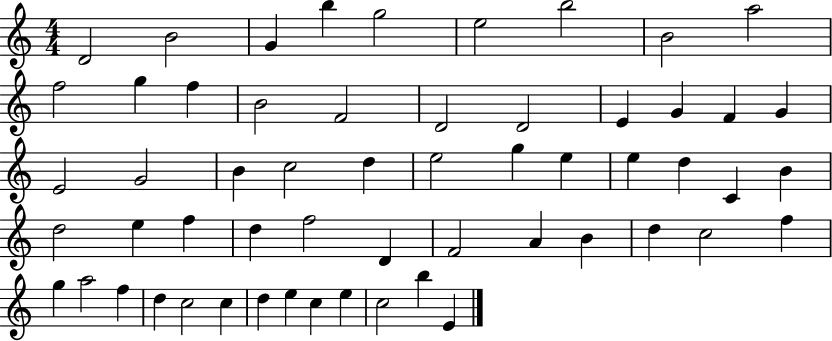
X:1
T:
M:4/4
L:1/8
K:C
D4 B4 | G2 b2 g4 | e4 b4 | B4 a4 |
f4 g2 f2 | B4 F4 | D4 D4 | E2 G2 F2 G2 |
E4 G4 | B2 c4 d2 | e4 g2 e2 | e2 d2 C2 B2 |
d4 e2 f2 | d2 f4 D2 | F4 A2 B2 | d2 c4 f2 |
g2 a4 f2 | d2 c4 c2 | d2 e2 c2 e2 | c4 b2 E2 |]